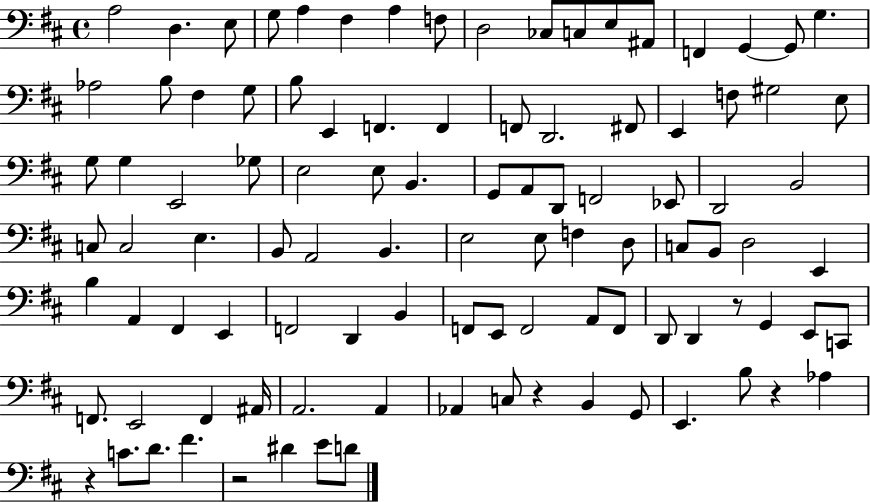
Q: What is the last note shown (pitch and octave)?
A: D4